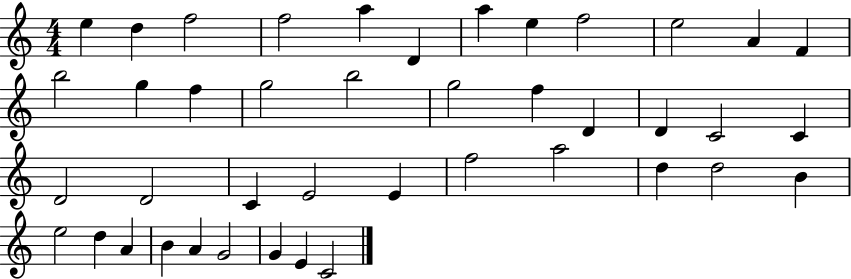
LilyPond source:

{
  \clef treble
  \numericTimeSignature
  \time 4/4
  \key c \major
  e''4 d''4 f''2 | f''2 a''4 d'4 | a''4 e''4 f''2 | e''2 a'4 f'4 | \break b''2 g''4 f''4 | g''2 b''2 | g''2 f''4 d'4 | d'4 c'2 c'4 | \break d'2 d'2 | c'4 e'2 e'4 | f''2 a''2 | d''4 d''2 b'4 | \break e''2 d''4 a'4 | b'4 a'4 g'2 | g'4 e'4 c'2 | \bar "|."
}